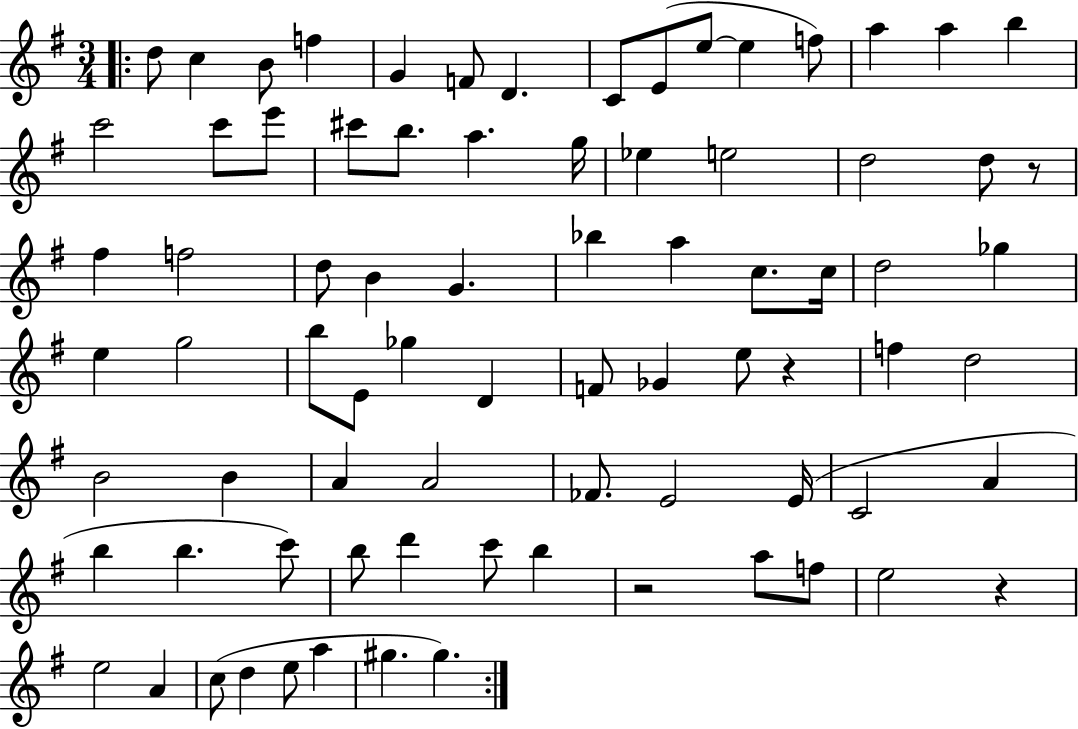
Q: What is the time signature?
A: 3/4